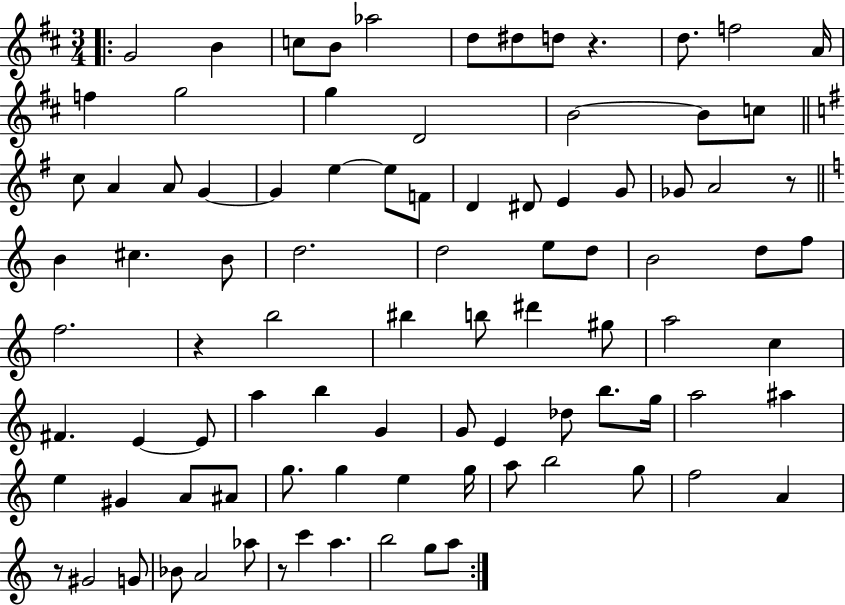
G4/h B4/q C5/e B4/e Ab5/h D5/e D#5/e D5/e R/q. D5/e. F5/h A4/s F5/q G5/h G5/q D4/h B4/h B4/e C5/e C5/e A4/q A4/e G4/q G4/q E5/q E5/e F4/e D4/q D#4/e E4/q G4/e Gb4/e A4/h R/e B4/q C#5/q. B4/e D5/h. D5/h E5/e D5/e B4/h D5/e F5/e F5/h. R/q B5/h B#5/q B5/e D#6/q G#5/e A5/h C5/q F#4/q. E4/q E4/e A5/q B5/q G4/q G4/e E4/q Db5/e B5/e. G5/s A5/h A#5/q E5/q G#4/q A4/e A#4/e G5/e. G5/q E5/q G5/s A5/e B5/h G5/e F5/h A4/q R/e G#4/h G4/e Bb4/e A4/h Ab5/e R/e C6/q A5/q. B5/h G5/e A5/e